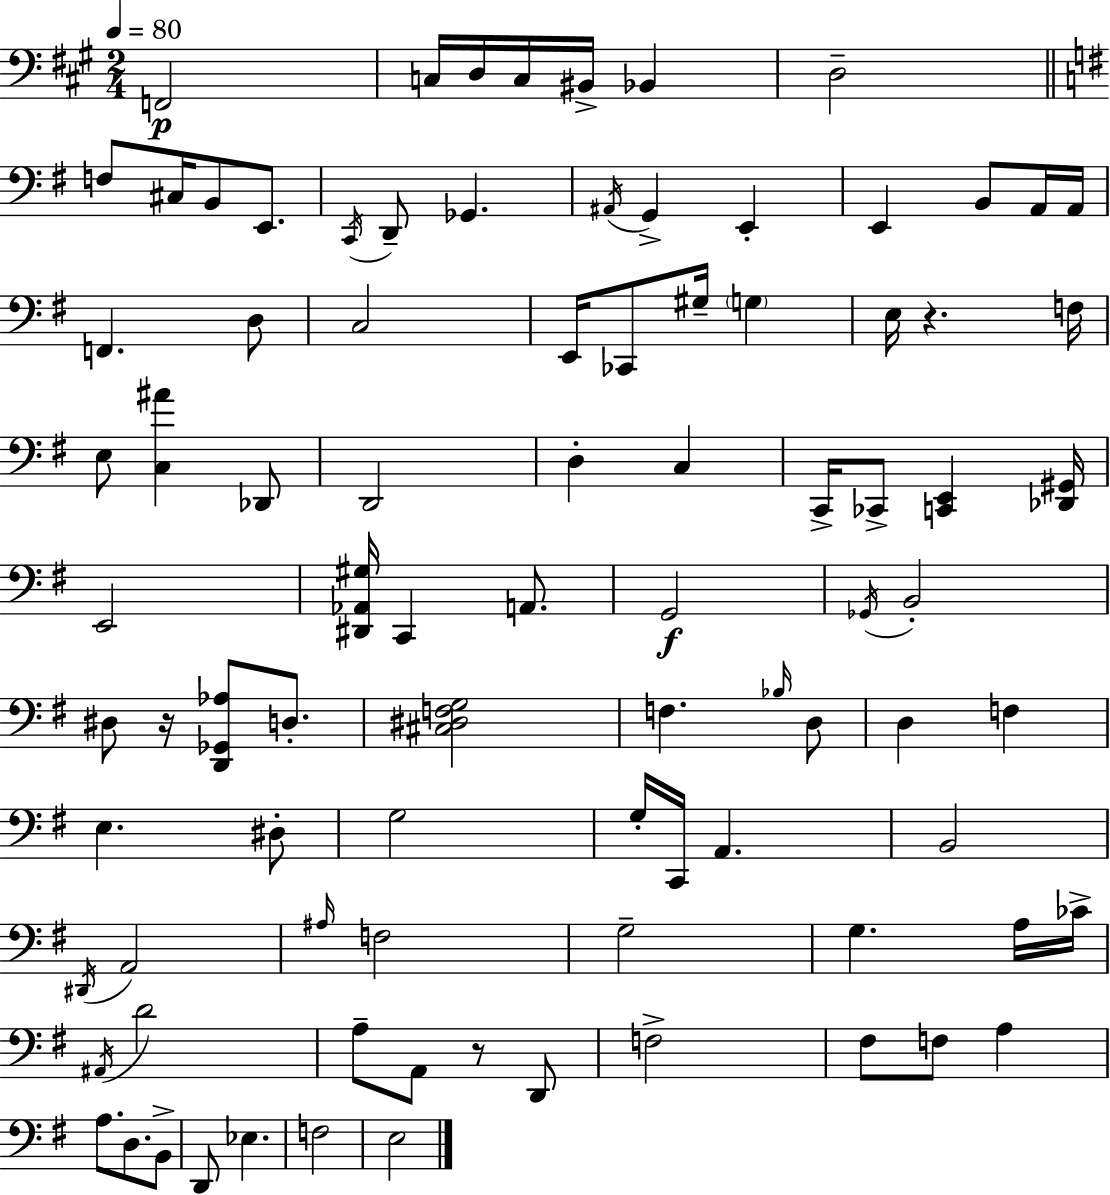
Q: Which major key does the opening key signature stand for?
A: A major